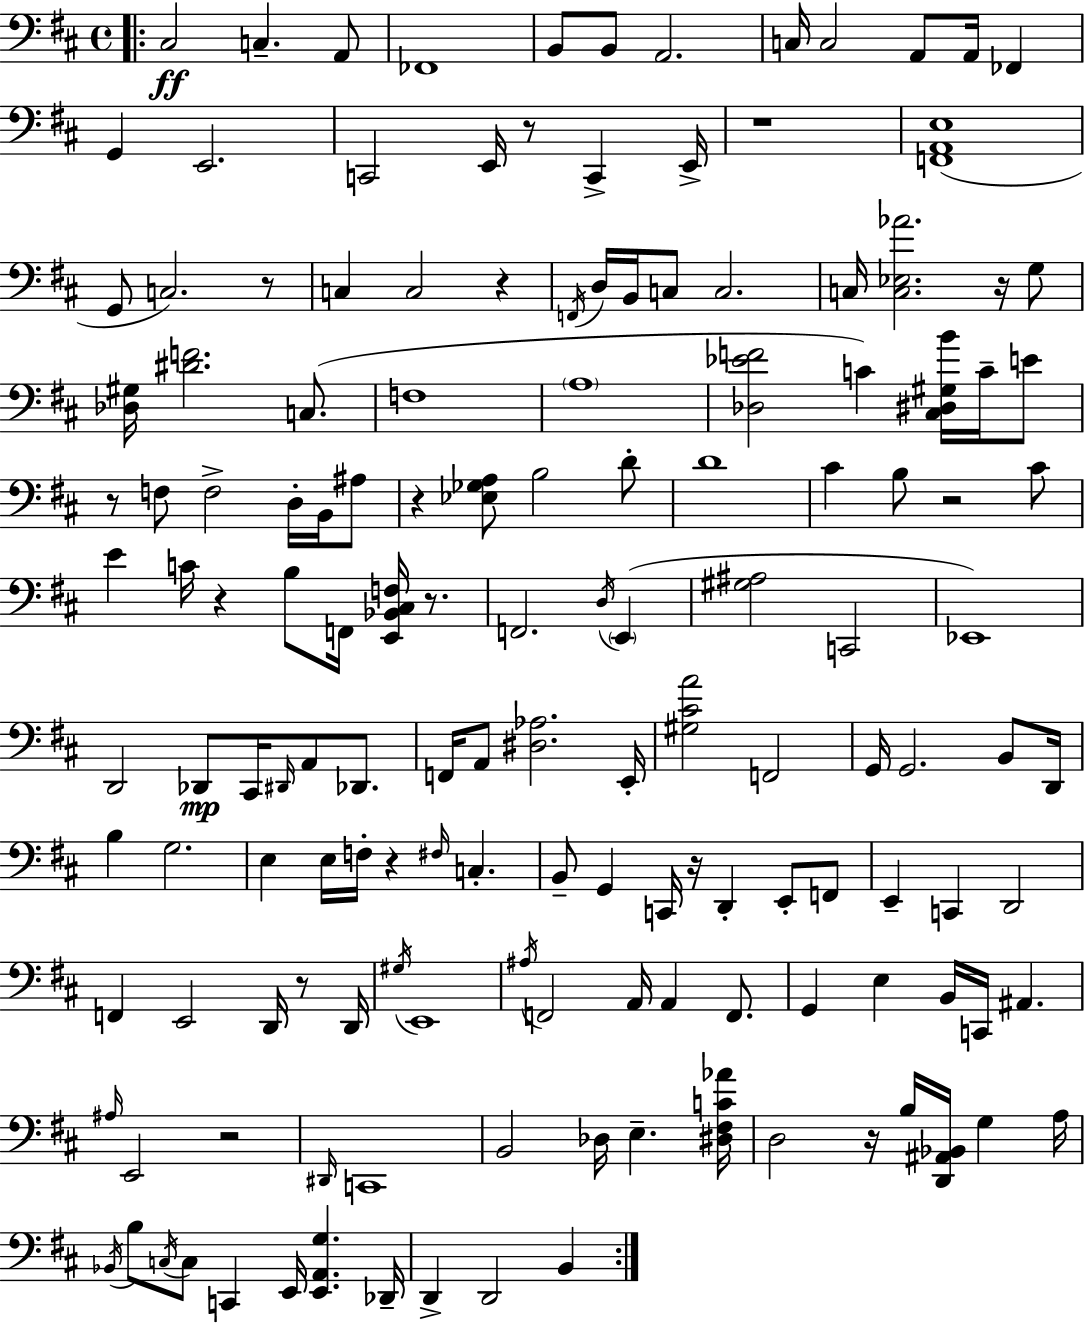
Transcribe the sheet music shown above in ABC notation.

X:1
T:
M:C
L:1/8
K:D clef=bass
|: !ff!C,4 !tenuto!=C,3 A,, | _F,,8 | B,, B,, A,,6 | =C,/2 =C,4 A,, A,,/2 _F,,2 |
G,,2 E,,6 | =C,,4 E,,/2 z !accent!=C,,2 !accent!E,,/2 | z8 | ([=F,,A,,E,]8 |
G,, =C,6) z | =C,2 =C,4 z2 | {/=F,,/2} D,/2 B,,/2 =C, =C,6 | =C,/2 [=C,_E,_A]6 z/2 G, |
[_D,^G,]/2 [^D=F]6 (=C,3/2 | =F,8 | A,8 | [_D,_E=F]4 =C2) [^C,^D,^G,B]/2 !tenuto!=C/2 =E |
z =F, !accent!=F,4 .D,/2 B,,/2 ^A, | z2 [_E,_G,A,] B,4 .D | D8 | C2 B, z4 C |
E2 =C/2 z2 B, =F,,/2 [E,,_B,,^C,=F,]/2 z3/2 | =F,,6 {/D,/2} (E,,2 | [^G,^A,]4 =C,,4 | _E,,8) |
D,,4 !mp!_D,, C,,/2 {^D,,/2} A,, _D,,3/2 | =F,,/2 A,, [^D,_A,]6 .E,,/2 | [^G,CA]4 =F,,4 | G,,/2 G,,6 B,, D,,/2 |
B,2 G,6 | E,2 E,/2 .=F,/2 z2 {^F,/2} .=C,3 | !tenuto!B,, G,,2 =C,,/2 z/2 .D,,2 .E,, =F,, | !tenuto!E,,2 =C,,2 D,,4 |
=F,,2 E,,4 D,,/2 z D,,/2 | {/^G,/2} E,,8 | {/^A,/2} =F,,4 =A,,/2 =A,,2 =F,,3/2 | G,,2 E,2 B,,/2 =C,,/2 ^A,,3 |
{^A,/2} E,,4 z4 | {^D,,/2} =C,,8 | B,,4 _D,/2 !tenuto!E,3 [^D,F,=C_A]/2 | D,4 z/2 B,/2 [D,,^A,,_B,,]/2 G,2 =A,/2 |
{/_B,,/2} =B, {/=C,/2} =C, =C,,2 E,,/2 [E,,A,,G,]3 !tenuto!_D,,/2 | !accent!D,,2 D,,4 B,,2 :|